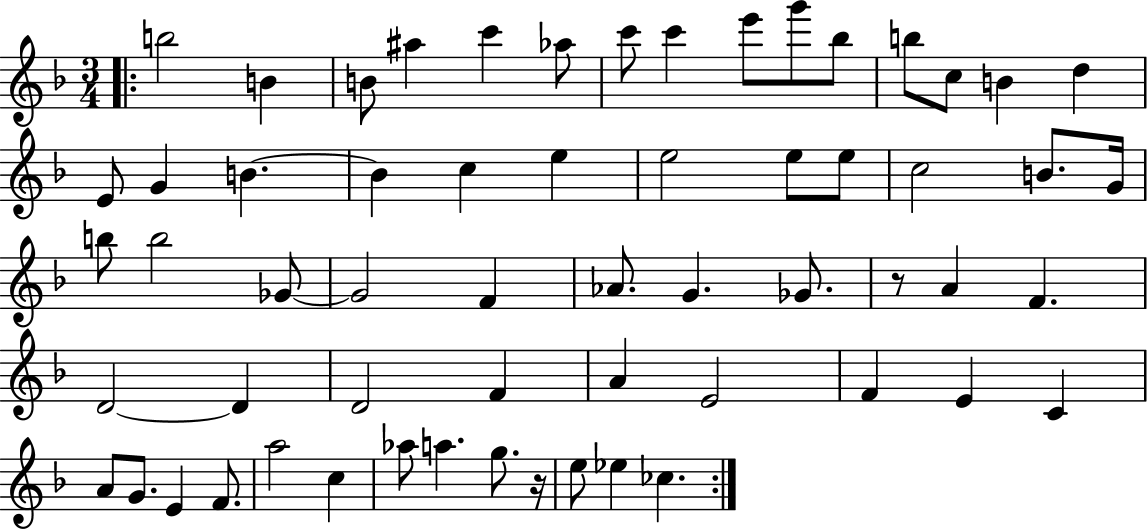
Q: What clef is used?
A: treble